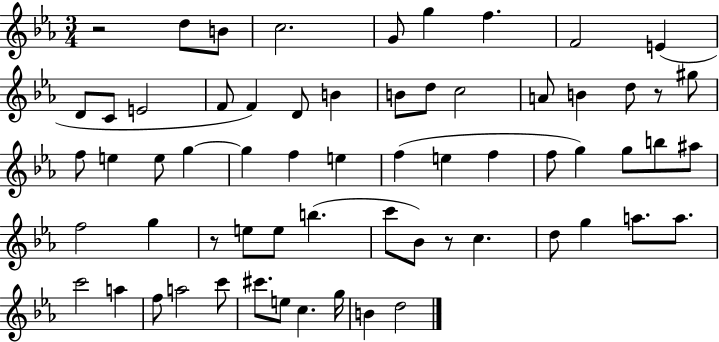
{
  \clef treble
  \numericTimeSignature
  \time 3/4
  \key ees \major
  r2 d''8 b'8 | c''2. | g'8 g''4 f''4. | f'2 e'4( | \break d'8 c'8 e'2 | f'8 f'4) d'8 b'4 | b'8 d''8 c''2 | a'8 b'4 d''8 r8 gis''8 | \break f''8 e''4 e''8 g''4~ | g''4 f''4 e''4 | f''4( e''4 f''4 | f''8 g''4) g''8 b''8 ais''8 | \break f''2 g''4 | r8 e''8 e''8 b''4.( | c'''8 bes'8) r8 c''4. | d''8 g''4 a''8. a''8. | \break c'''2 a''4 | f''8 a''2 c'''8 | cis'''8. e''8 c''4. g''16 | b'4 d''2 | \break \bar "|."
}